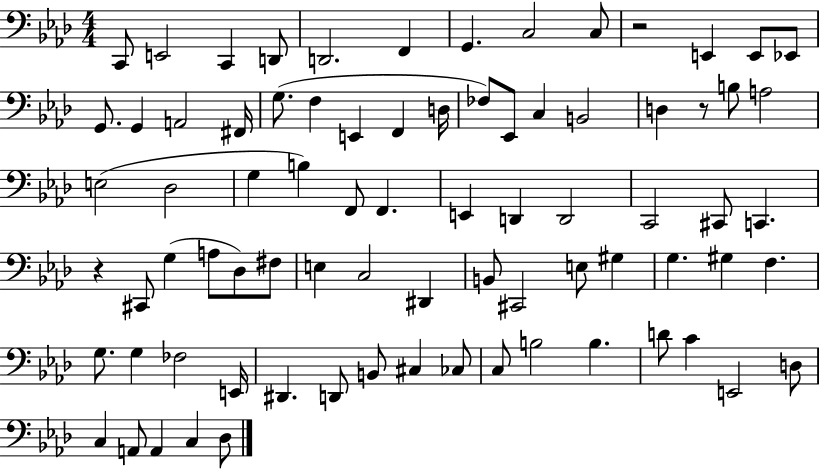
{
  \clef bass
  \numericTimeSignature
  \time 4/4
  \key aes \major
  c,8 e,2 c,4 d,8 | d,2. f,4 | g,4. c2 c8 | r2 e,4 e,8 ees,8 | \break g,8. g,4 a,2 fis,16 | g8.( f4 e,4 f,4 d16 | fes8) ees,8 c4 b,2 | d4 r8 b8 a2 | \break e2( des2 | g4 b4) f,8 f,4. | e,4 d,4 d,2 | c,2 cis,8 c,4. | \break r4 cis,8 g4( a8 des8) fis8 | e4 c2 dis,4 | b,8 cis,2 e8 gis4 | g4. gis4 f4. | \break g8. g4 fes2 e,16 | dis,4. d,8 b,8 cis4 ces8 | c8 b2 b4. | d'8 c'4 e,2 d8 | \break c4 a,8 a,4 c4 des8 | \bar "|."
}